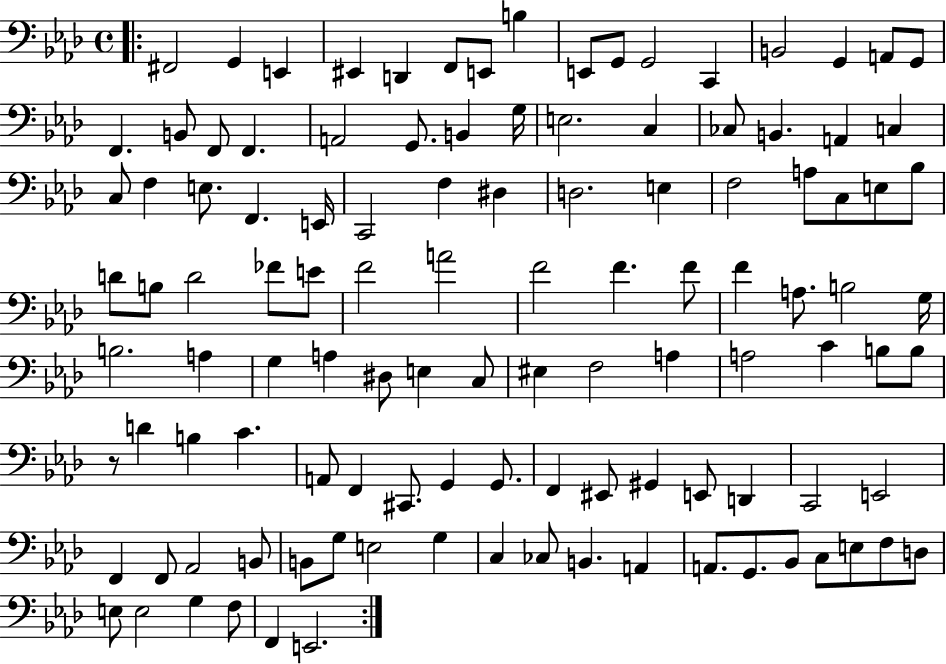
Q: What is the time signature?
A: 4/4